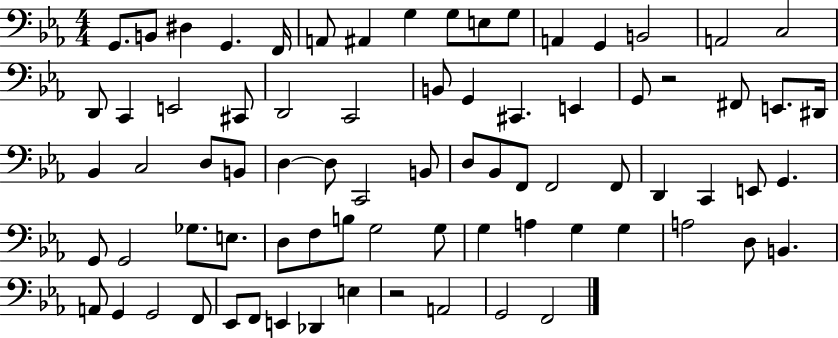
G2/e. B2/e D#3/q G2/q. F2/s A2/e A#2/q G3/q G3/e E3/e G3/e A2/q G2/q B2/h A2/h C3/h D2/e C2/q E2/h C#2/e D2/h C2/h B2/e G2/q C#2/q. E2/q G2/e R/h F#2/e E2/e. D#2/s Bb2/q C3/h D3/e B2/e D3/q D3/e C2/h B2/e D3/e Bb2/e F2/e F2/h F2/e D2/q C2/q E2/e G2/q. G2/e G2/h Gb3/e. E3/e. D3/e F3/e B3/e G3/h G3/e G3/q A3/q G3/q G3/q A3/h D3/e B2/q. A2/e G2/q G2/h F2/e Eb2/e F2/e E2/q Db2/q E3/q R/h A2/h G2/h F2/h